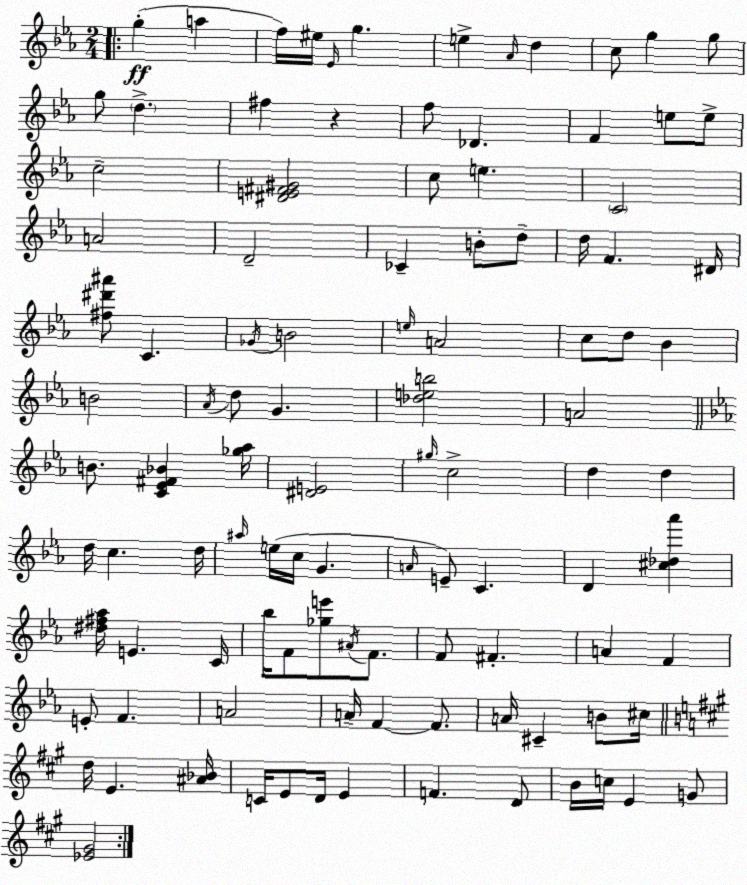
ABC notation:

X:1
T:
M:2/4
L:1/8
K:Cm
|: (!ff!.g2 =a2 | f/2) ^e/2 {_E/2} g3 | !accent!=e2 {A/2} d2 | c g2 g |
g !accent!d3 | ^f2 z2 | f _D3 | F2 =e !accent!=e |
!tenuto!c4 | [^D=E^F^G]4 | c =e3 | C4 |
=A4 | !tenuto!D4 | !tenuto!_C2 .=B !tenuto!d | d/2 F3 ^D/2 |
[^f^d'^a'] C3 | {/_G/2} =B4 | {=e/2} =A4 | c d B2 |
=B4 | {/A/2} d G3 | [_d=e=b]4 | =A4 ||
K:Cm
=B3/2 [CE^F_B]2 [_ga]/2 | [^D=E]4 | {^g/2} !accent!c4 | d2 d2 |
d/2 c3 d/2 | {^a/2} (=e/2 c/2 G3 | {=A/2} !tenuto!=E) C3 | D2 [^c_da']2 |
[^d^fa]/2 =E3 C/2 | b/2 F [_g=e'] {/^A/2} F3/2 | F .^F3 | =A2 F2 |
.=E F3 | =A4 | !tenuto!=A/2 F2- F3/2 | =A/2 !tenuto!^C2 =B ^c/2 ||
K:A
d/2 E3 [^A_B]/2 | =C/2 E D/2 E2 | =F3 D | B/2 =c/2 E2 =G |
[_EG]4 :|